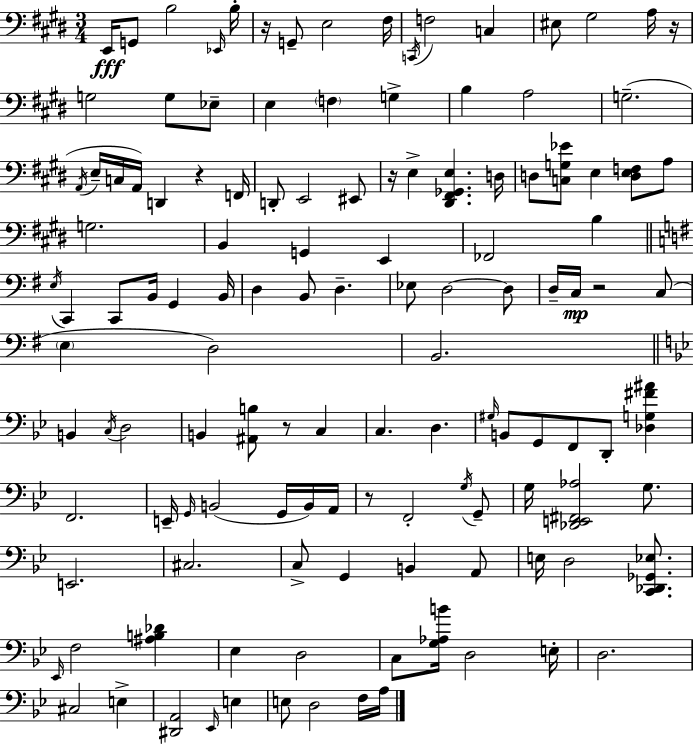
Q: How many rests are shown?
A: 7